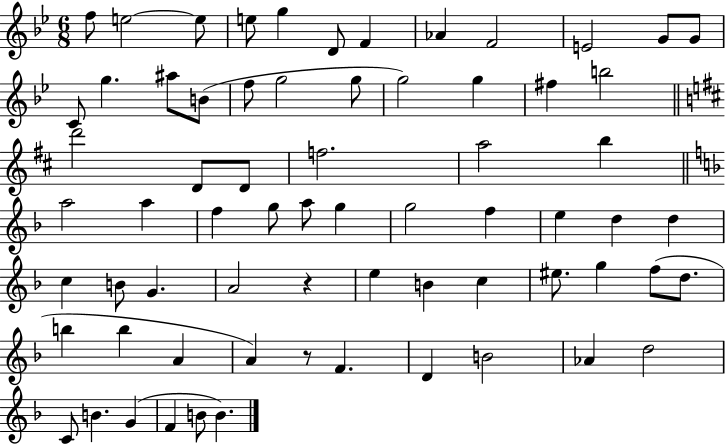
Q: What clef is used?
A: treble